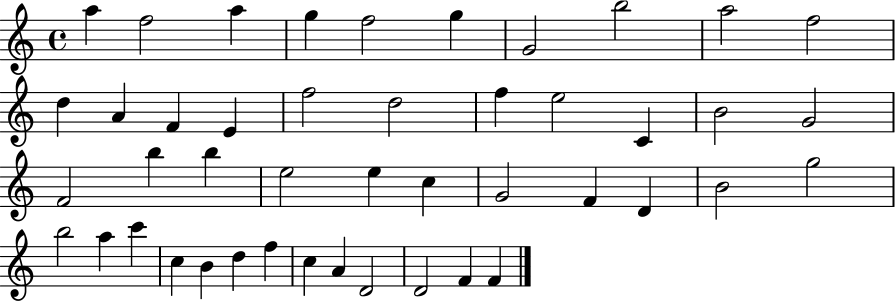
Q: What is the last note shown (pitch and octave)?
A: F4